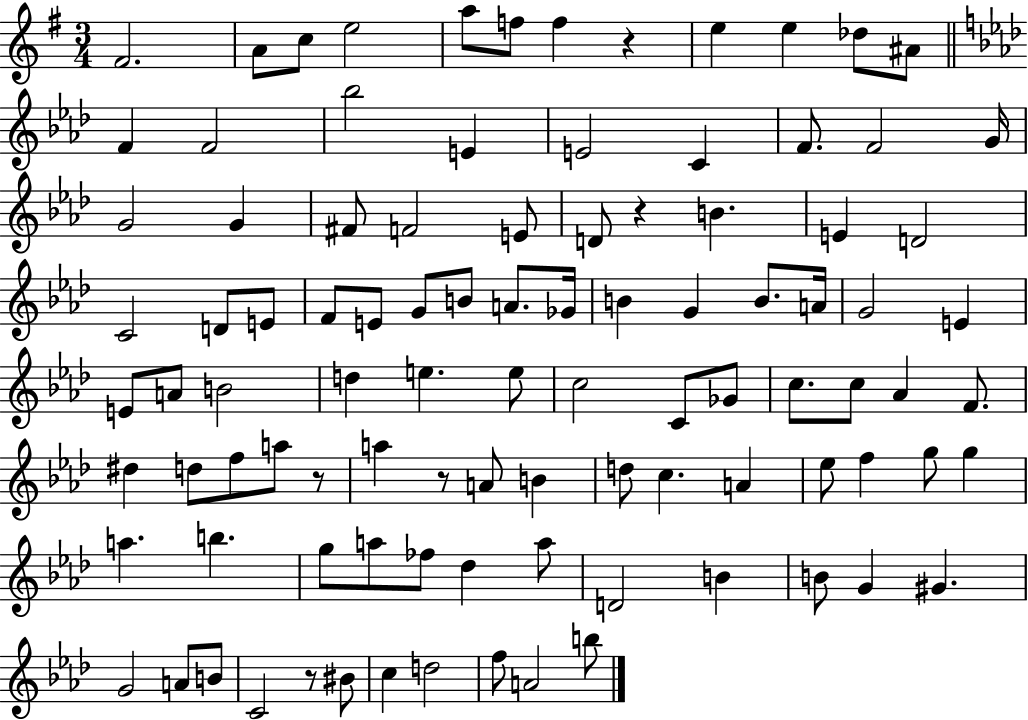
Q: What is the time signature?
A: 3/4